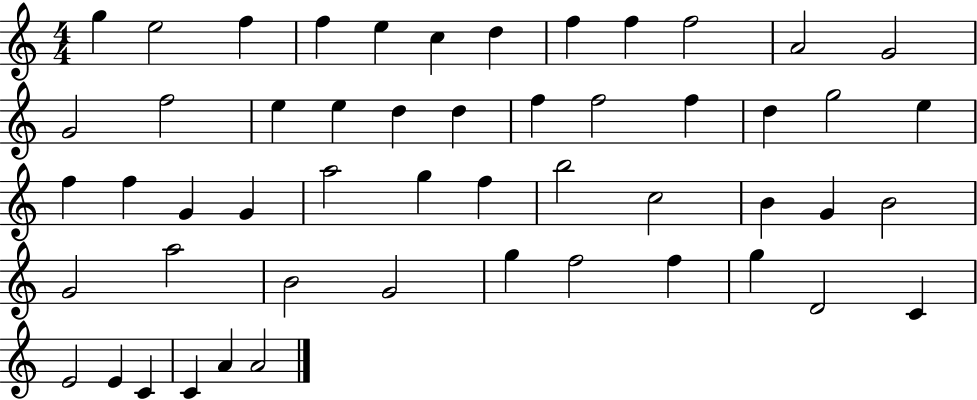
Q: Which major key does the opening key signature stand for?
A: C major